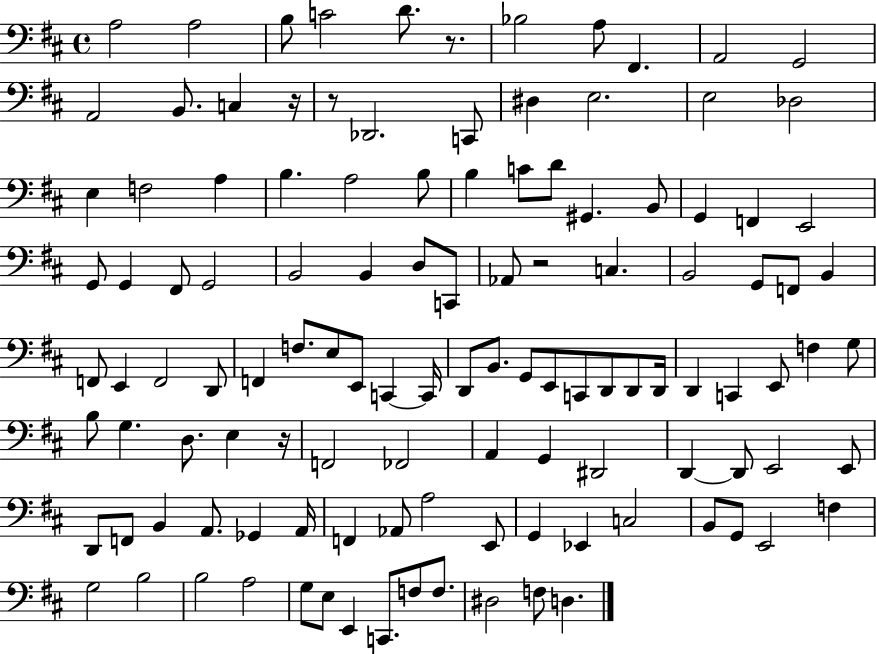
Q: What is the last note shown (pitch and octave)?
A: D3